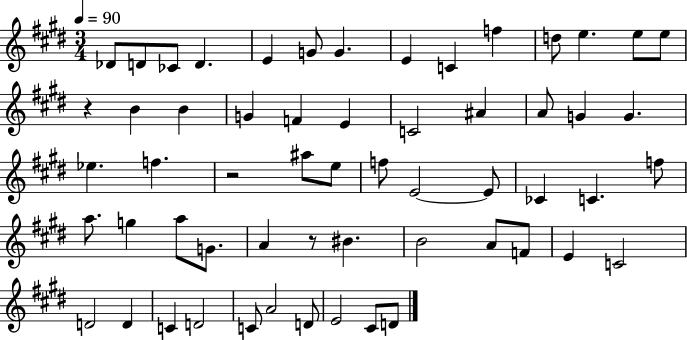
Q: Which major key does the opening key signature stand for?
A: E major